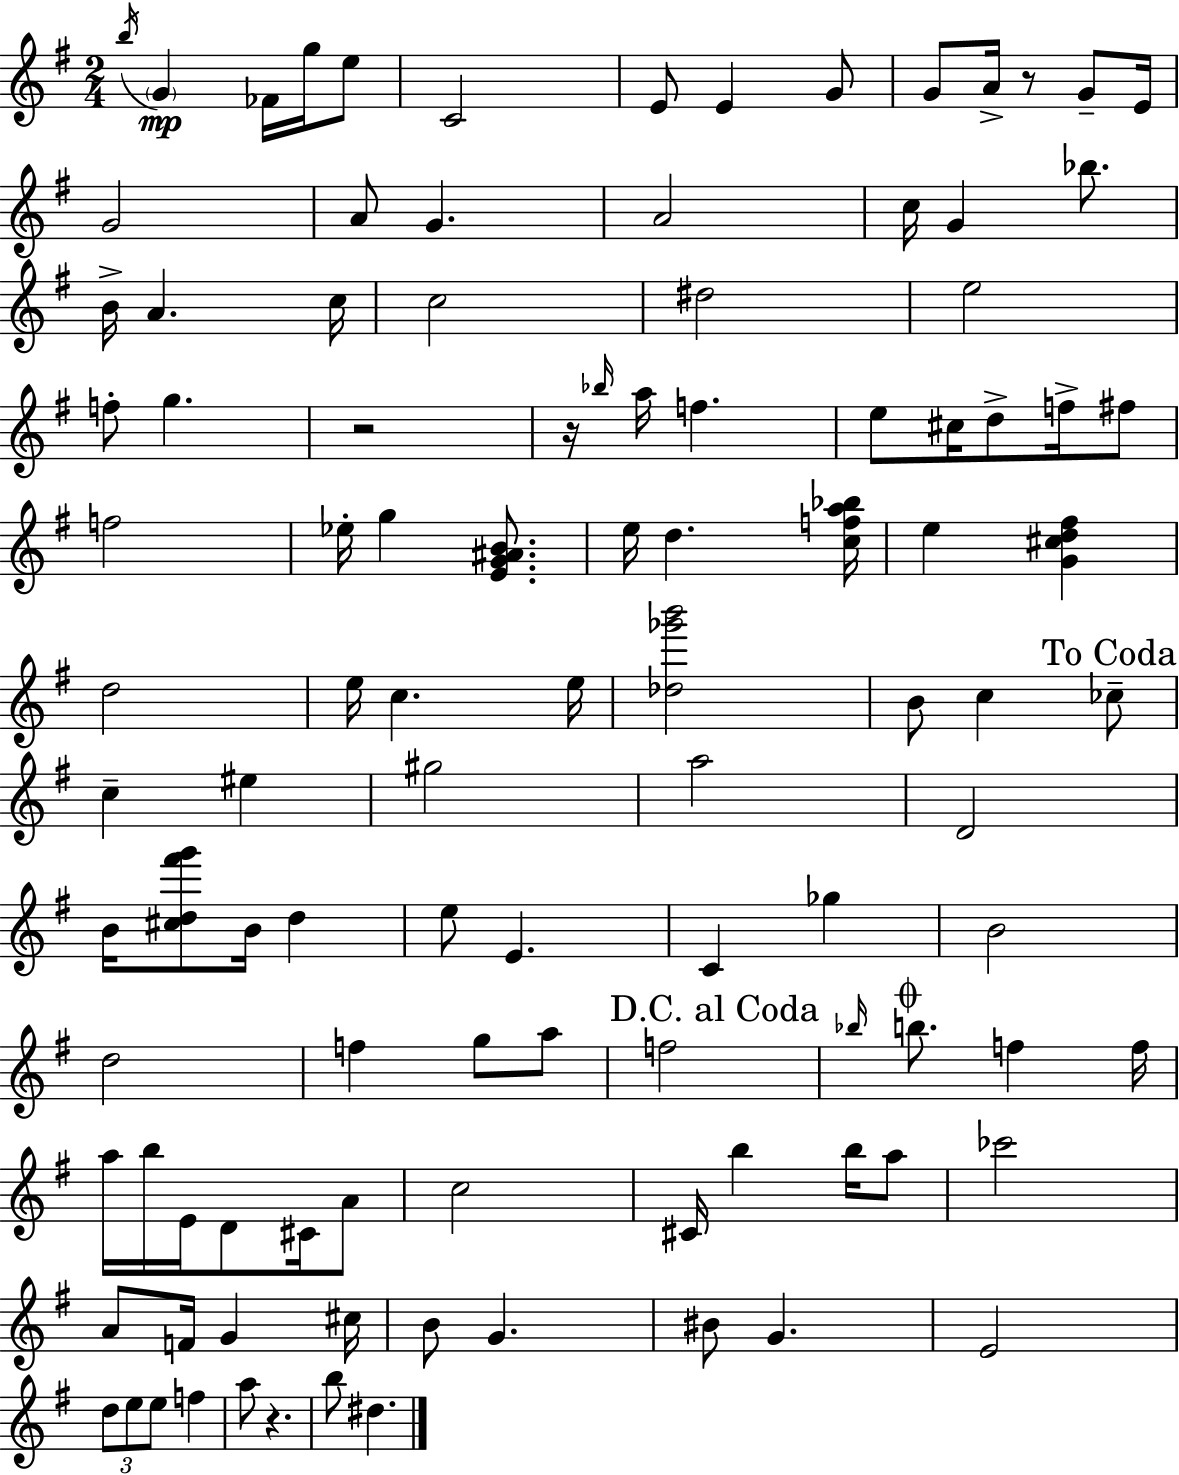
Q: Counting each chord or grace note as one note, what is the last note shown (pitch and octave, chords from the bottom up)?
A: D#5